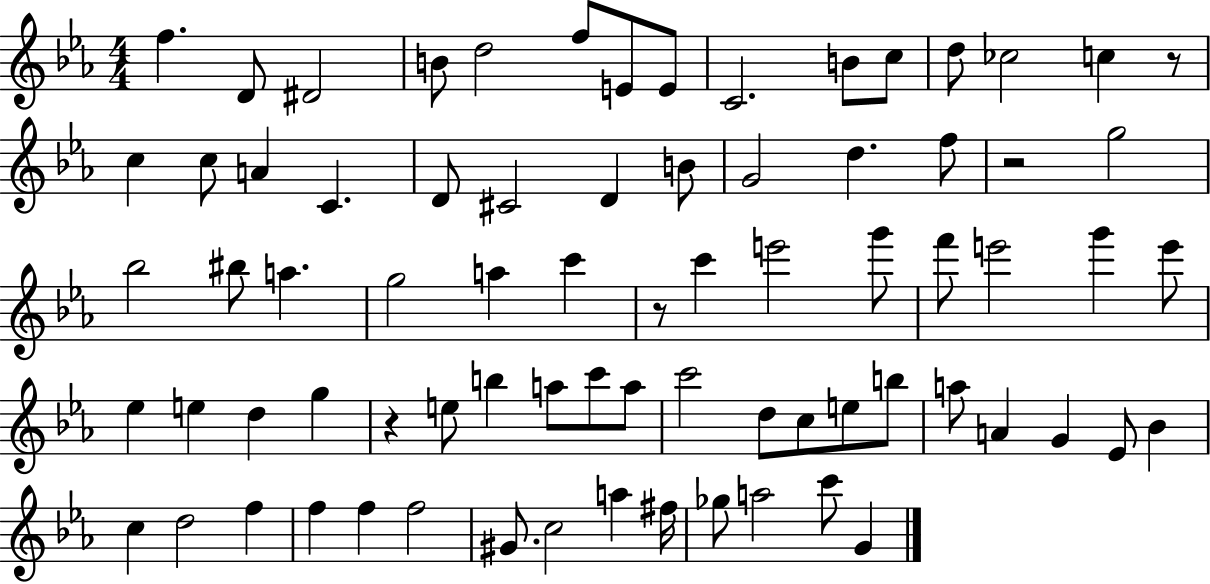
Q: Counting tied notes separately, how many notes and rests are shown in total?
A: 76